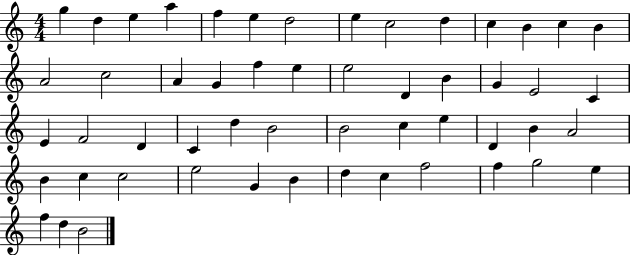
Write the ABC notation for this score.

X:1
T:
M:4/4
L:1/8
K:C
g2 d2 e2 a2 | f2 e2 d4 | e2 c4 d2 | c2 B2 c2 B2 |
A4 c4 | A2 G2 f2 e2 | e4 D2 B2 | G2 E4 C2 |
E2 F4 D2 | C2 d2 B4 | B4 c2 e2 | D2 B2 A4 |
B2 c2 c4 | e4 G2 B2 | d2 c2 f4 | f2 g4 e2 |
f2 d2 B4 |]